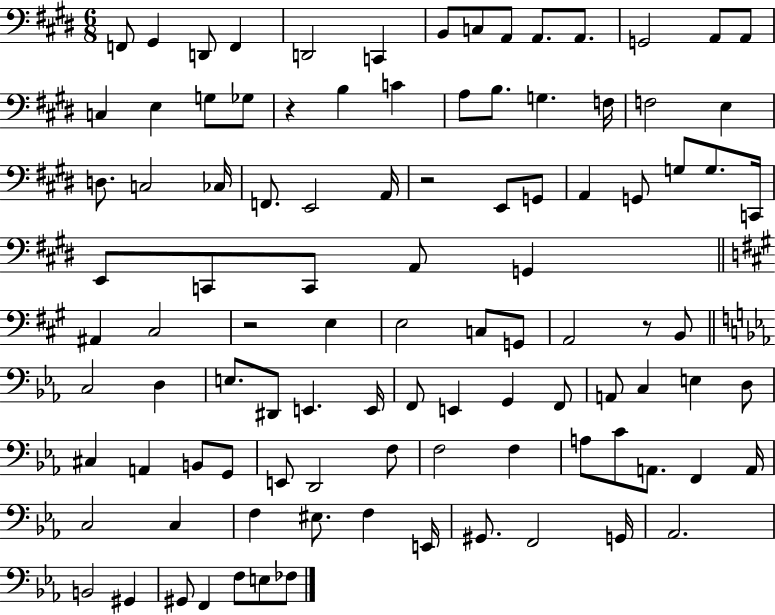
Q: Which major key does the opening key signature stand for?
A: E major